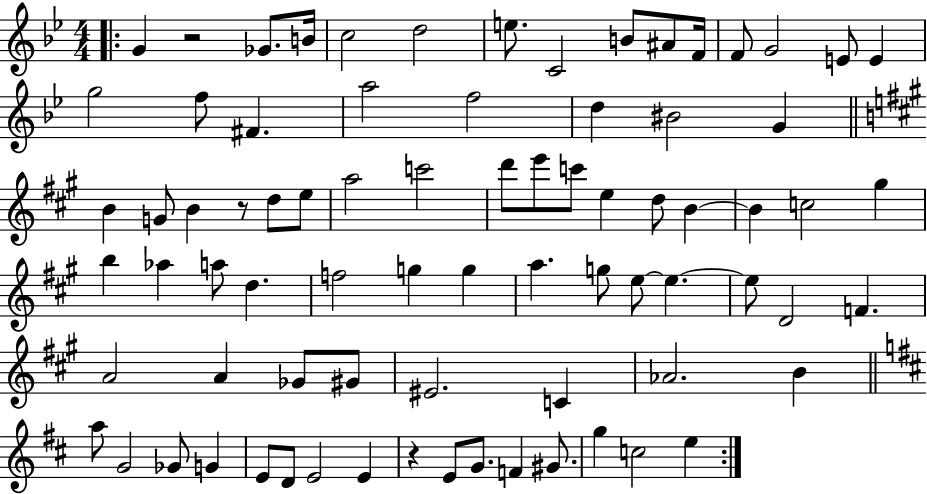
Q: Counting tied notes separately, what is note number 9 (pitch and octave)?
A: A#4